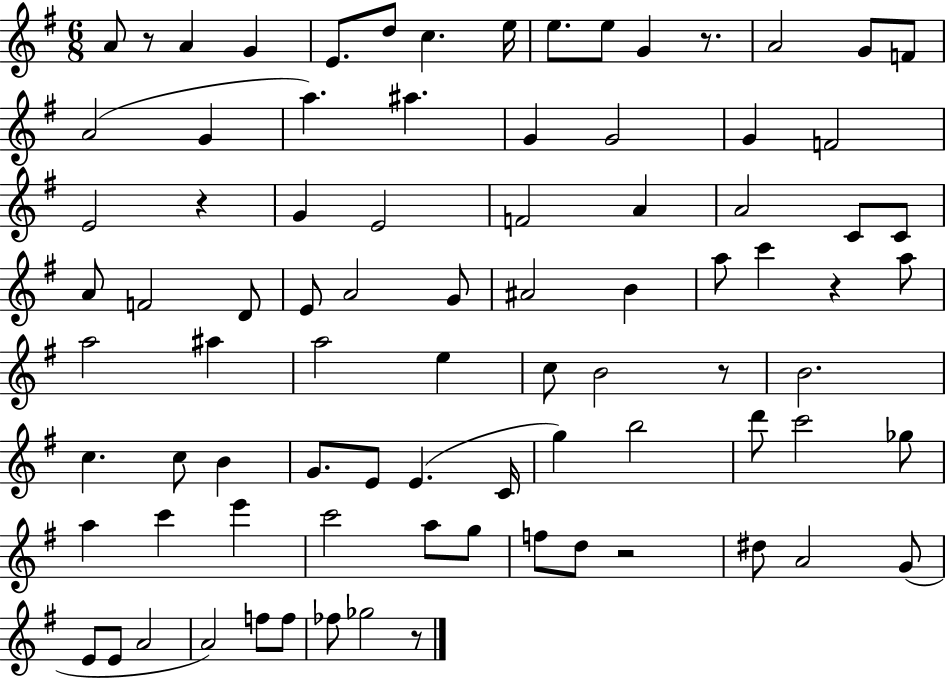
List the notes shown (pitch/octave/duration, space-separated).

A4/e R/e A4/q G4/q E4/e. D5/e C5/q. E5/s E5/e. E5/e G4/q R/e. A4/h G4/e F4/e A4/h G4/q A5/q. A#5/q. G4/q G4/h G4/q F4/h E4/h R/q G4/q E4/h F4/h A4/q A4/h C4/e C4/e A4/e F4/h D4/e E4/e A4/h G4/e A#4/h B4/q A5/e C6/q R/q A5/e A5/h A#5/q A5/h E5/q C5/e B4/h R/e B4/h. C5/q. C5/e B4/q G4/e. E4/e E4/q. C4/s G5/q B5/h D6/e C6/h Gb5/e A5/q C6/q E6/q C6/h A5/e G5/e F5/e D5/e R/h D#5/e A4/h G4/e E4/e E4/e A4/h A4/h F5/e F5/e Fb5/e Gb5/h R/e